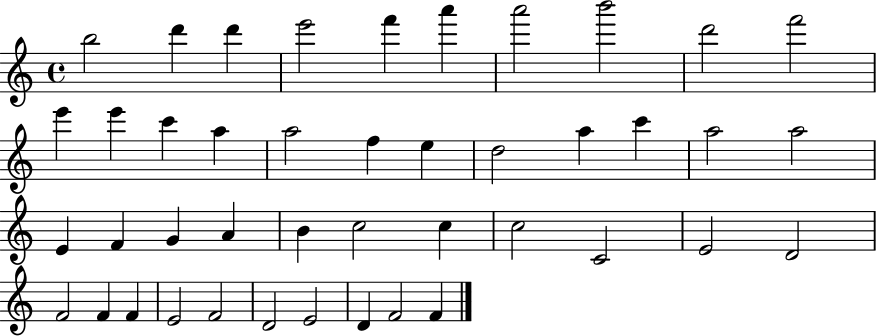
X:1
T:
M:C
L:1/8
K:C
b4 d'2 d'2 | e'4 f'2 a'2 | a'4 b'4 | d'4 f'4 |
e'2 e'2 c'2 a2 | a4 f2 e2 | d4 a2 c'2 | a4 a4 |
E2 F2 G2 A2 | B2 c4 c2 | c4 C4 | E4 D4 |
F4 F2 F2 | E4 F4 | D4 E4 | D2 F4 F2 |]